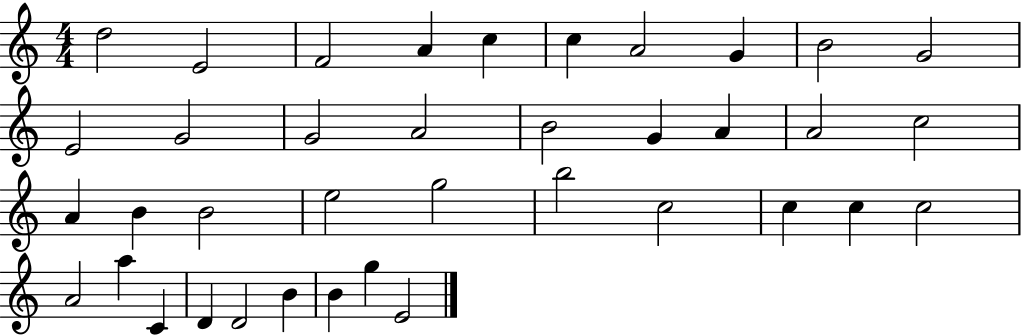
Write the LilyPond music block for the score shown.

{
  \clef treble
  \numericTimeSignature
  \time 4/4
  \key c \major
  d''2 e'2 | f'2 a'4 c''4 | c''4 a'2 g'4 | b'2 g'2 | \break e'2 g'2 | g'2 a'2 | b'2 g'4 a'4 | a'2 c''2 | \break a'4 b'4 b'2 | e''2 g''2 | b''2 c''2 | c''4 c''4 c''2 | \break a'2 a''4 c'4 | d'4 d'2 b'4 | b'4 g''4 e'2 | \bar "|."
}